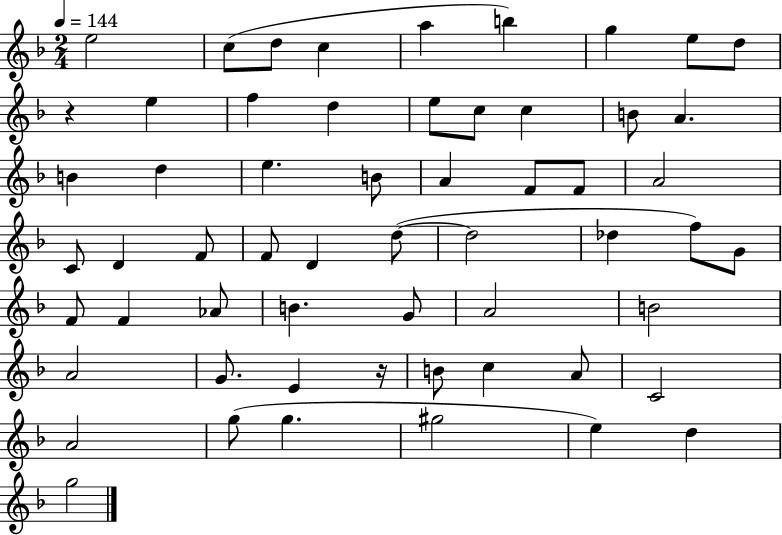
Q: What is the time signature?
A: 2/4